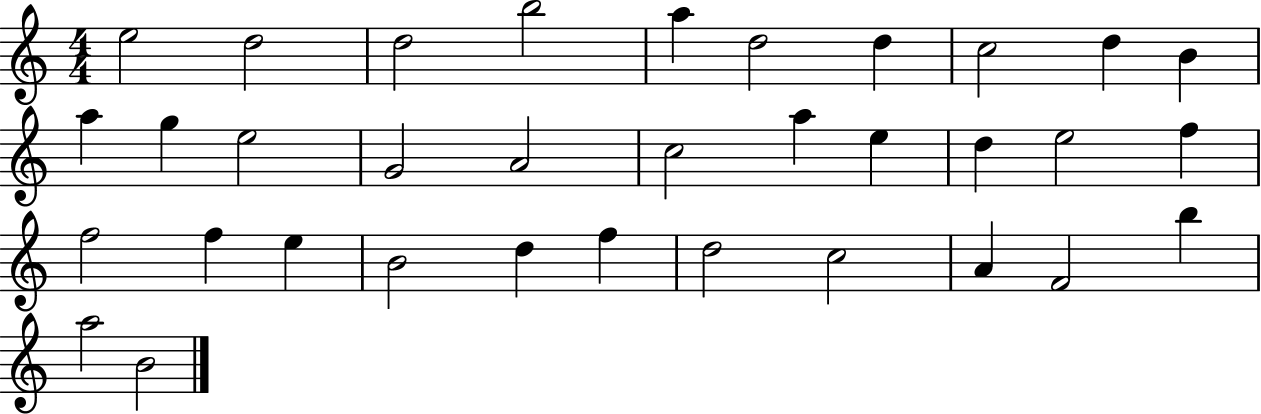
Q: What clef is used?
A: treble